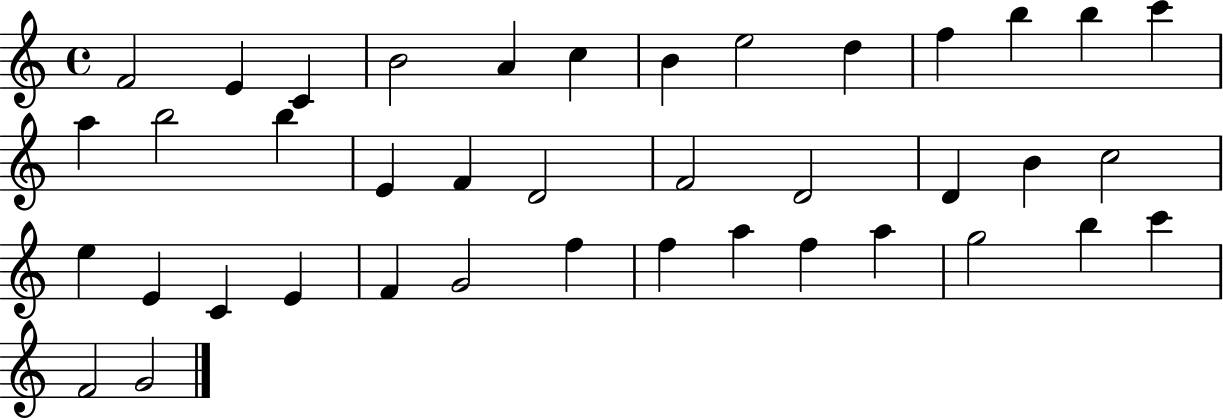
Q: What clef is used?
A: treble